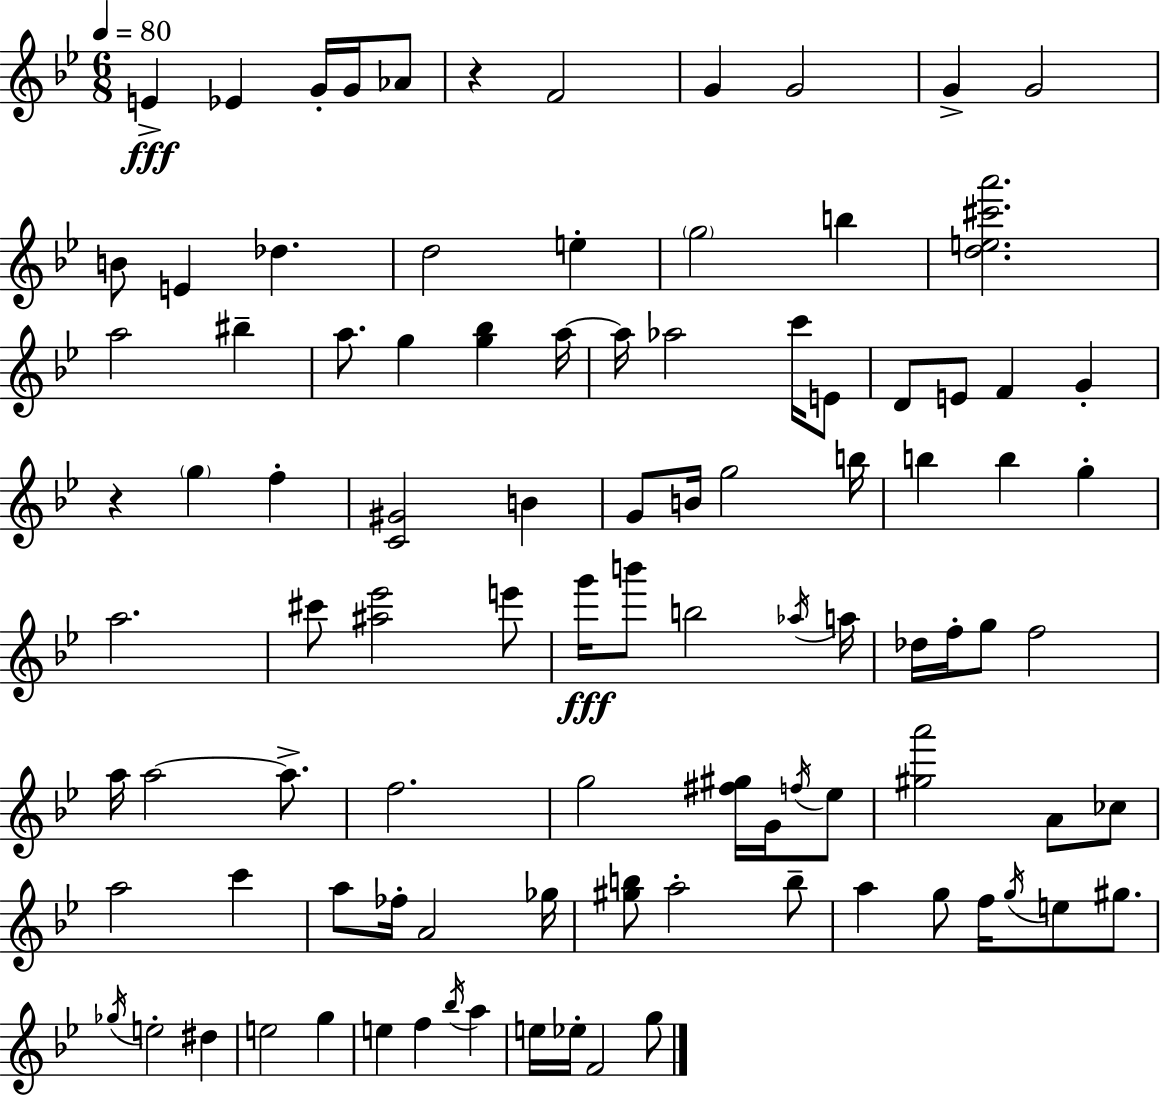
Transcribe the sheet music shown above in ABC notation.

X:1
T:
M:6/8
L:1/8
Q:1/4=80
K:Bb
!fff!!accent!=E2 _E2 .G/2 G/2 _A | z2 F4 | G2 G4 | !accent!G2 G4 |
=B =E2 _d3 | d4 .=e2 | g4 =b2 | [d=e^c'a']6 |
a4 !tenuto!^b2 | a3/2 g2 [gb]2 a/2- | a/2 _a4 c'/2 =E | D =E F2 .G2 |
z2 g2 .f2 | [C^G]4 =B2 | G =B/2 g4 =b/2 | =b2 =b2 .g2 |
a6 | ^c' [^ae']4 =e' | !fff!g'/2 =b' =b4 {/_a/2} =a/2 | _d/2 .f/2 g f4 |
a/2 a4- !accent!a3/2 | f6 | g4 [^f^g]/2 =G/2 {/=f/2} e | [^ga']4 A _c |
a4 c'2 | a ._f/2 A4 _g/2 | [^g=b] .a4 !tenuto!=b | a2 g f/2 {/g/2} =e ^g3/2 |
{/_g/2} .=e4 ^d2 | =e4 g2 | =e2 f2 {/b/2} a2 | =e/2 ._e/2 F4 g |]